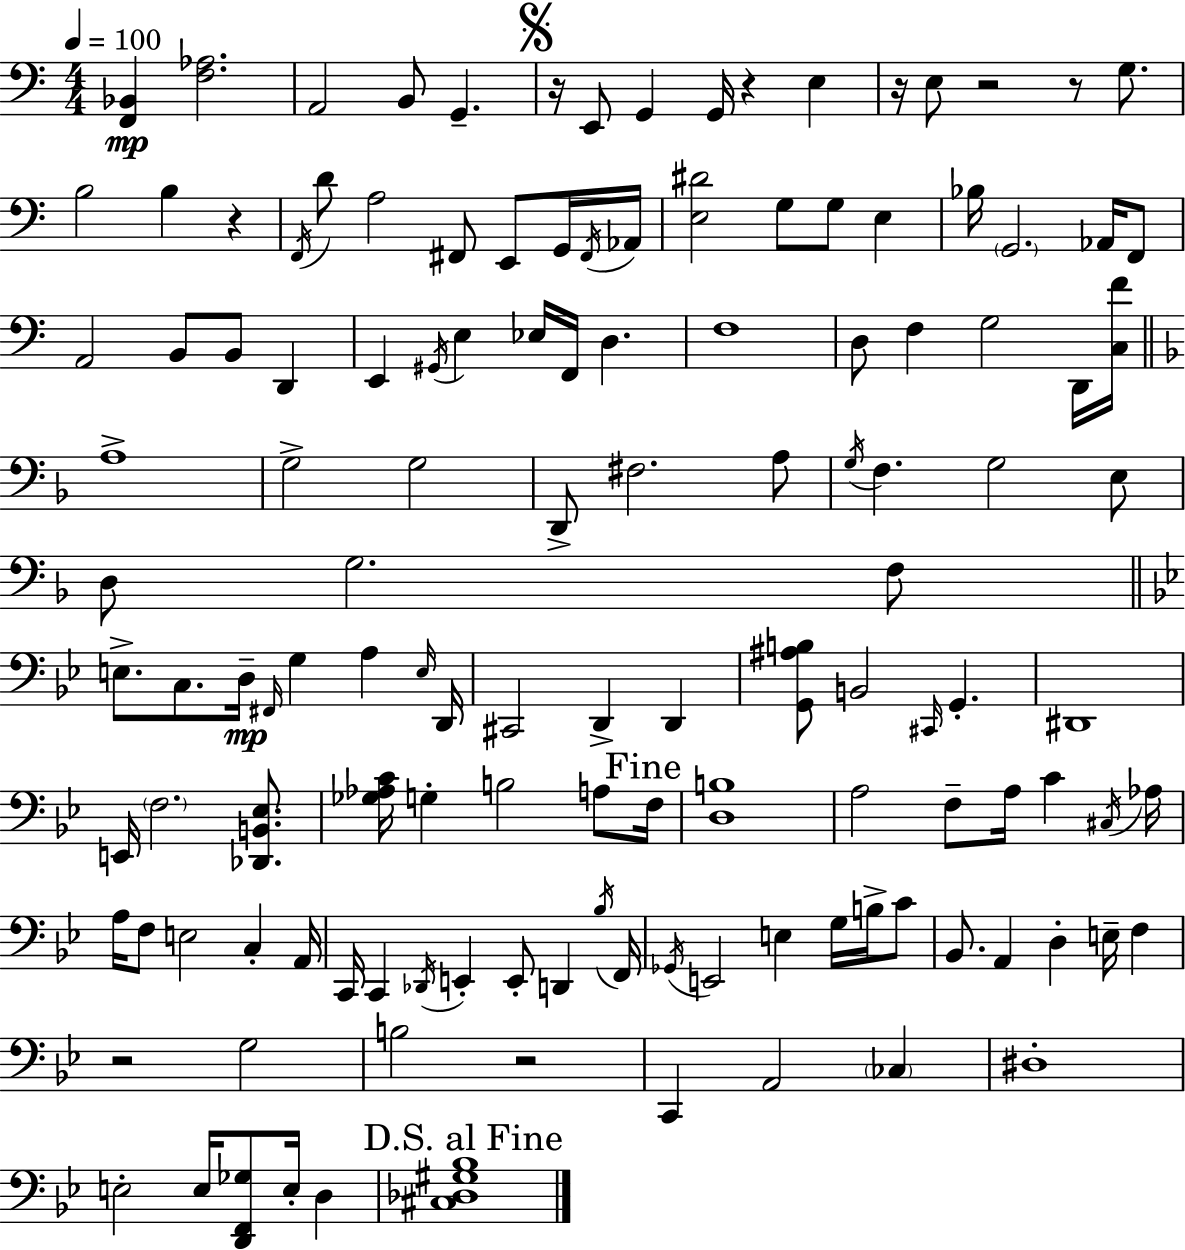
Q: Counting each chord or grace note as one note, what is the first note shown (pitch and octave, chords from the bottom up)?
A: [F2,Bb2]